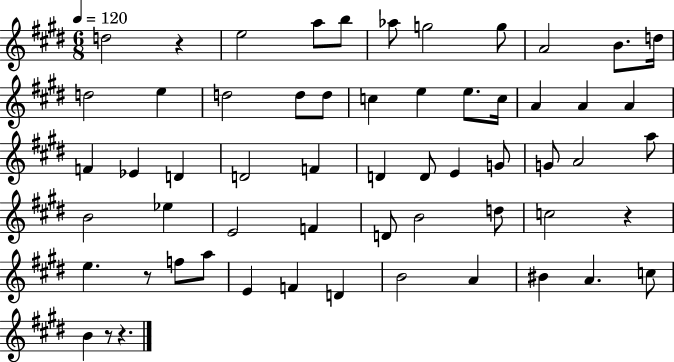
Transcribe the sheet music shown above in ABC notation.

X:1
T:
M:6/8
L:1/8
Q:1/4=120
K:E
=d4 z2 | e4 a b | _a =g4 =g | A4 B3/2 =d/2 |
=d4 e2 | =d4 =d =d | =c2 e2 e3/2 =c/2 | A2 A2 A2 |
=F2 _E2 =D2 | =D4 =F2 | =D2 =D E2 =G | =G A4 a |
B4 _e2 | E4 =F2 | =D B4 =d | =c4 z2 |
e3 z =f a | E2 =F2 =D2 | B4 A2 | ^B2 A3 =c |
B2 z z3 |]